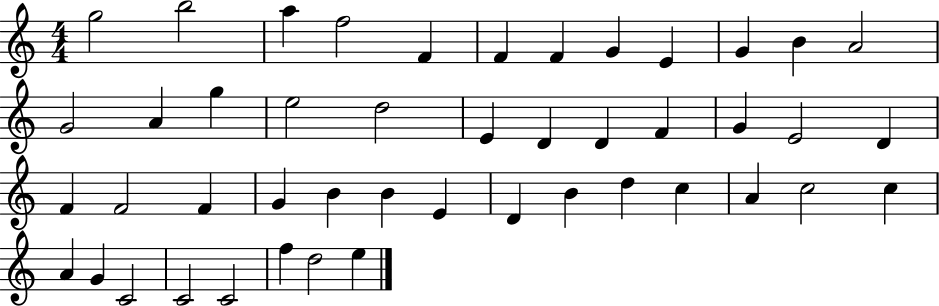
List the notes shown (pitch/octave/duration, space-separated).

G5/h B5/h A5/q F5/h F4/q F4/q F4/q G4/q E4/q G4/q B4/q A4/h G4/h A4/q G5/q E5/h D5/h E4/q D4/q D4/q F4/q G4/q E4/h D4/q F4/q F4/h F4/q G4/q B4/q B4/q E4/q D4/q B4/q D5/q C5/q A4/q C5/h C5/q A4/q G4/q C4/h C4/h C4/h F5/q D5/h E5/q